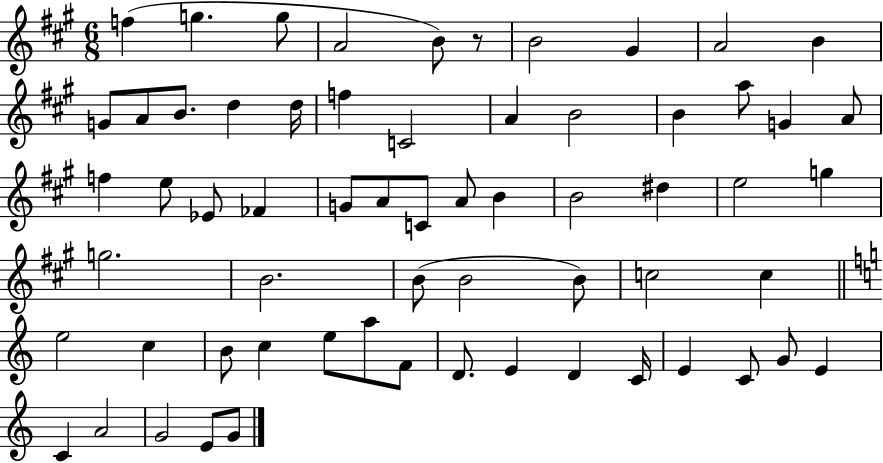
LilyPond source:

{
  \clef treble
  \numericTimeSignature
  \time 6/8
  \key a \major
  f''4( g''4. g''8 | a'2 b'8) r8 | b'2 gis'4 | a'2 b'4 | \break g'8 a'8 b'8. d''4 d''16 | f''4 c'2 | a'4 b'2 | b'4 a''8 g'4 a'8 | \break f''4 e''8 ees'8 fes'4 | g'8 a'8 c'8 a'8 b'4 | b'2 dis''4 | e''2 g''4 | \break g''2. | b'2. | b'8( b'2 b'8) | c''2 c''4 | \break \bar "||" \break \key c \major e''2 c''4 | b'8 c''4 e''8 a''8 f'8 | d'8. e'4 d'4 c'16 | e'4 c'8 g'8 e'4 | \break c'4 a'2 | g'2 e'8 g'8 | \bar "|."
}